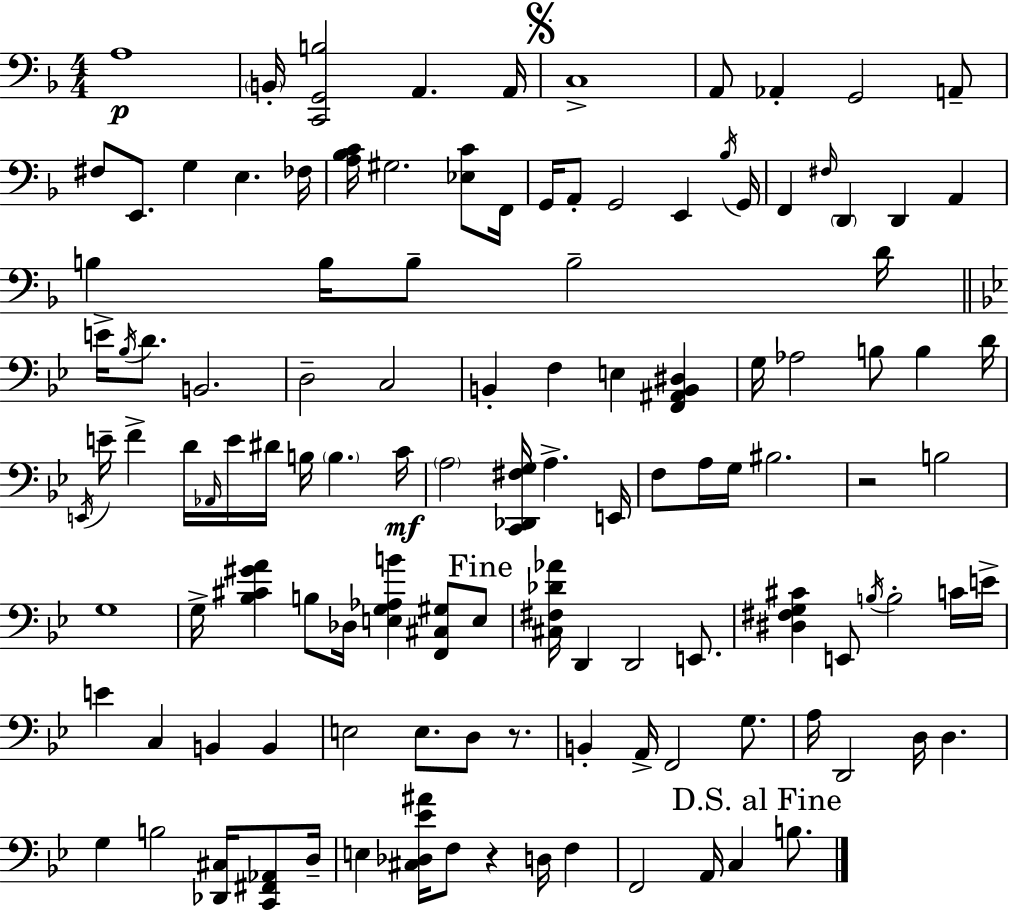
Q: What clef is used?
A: bass